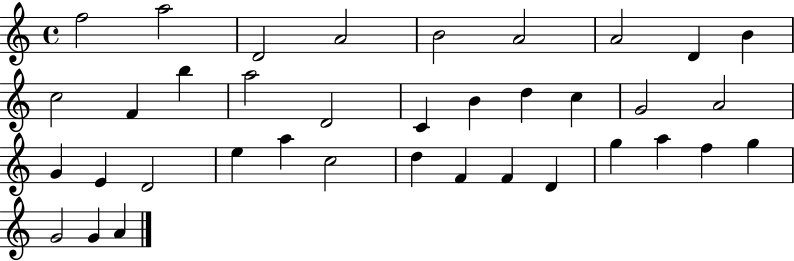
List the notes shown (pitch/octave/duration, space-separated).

F5/h A5/h D4/h A4/h B4/h A4/h A4/h D4/q B4/q C5/h F4/q B5/q A5/h D4/h C4/q B4/q D5/q C5/q G4/h A4/h G4/q E4/q D4/h E5/q A5/q C5/h D5/q F4/q F4/q D4/q G5/q A5/q F5/q G5/q G4/h G4/q A4/q